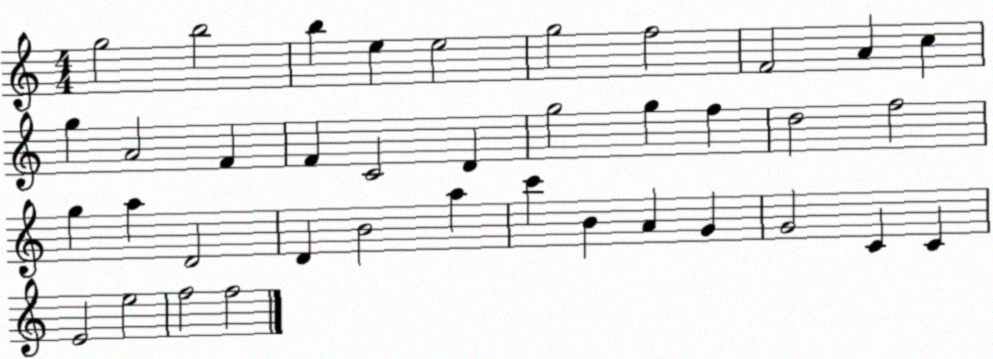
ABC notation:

X:1
T:
M:4/4
L:1/8
K:C
g4 b4 | b2 e2 e4 | g4 f4 | F4 A2 c2 |
g2 A4 F2 | F2 C4 D2 | g4 g2 f2 | d4 f4 |
g2 a2 D4 | D2 B4 a2 | c'2 B2 A2 G2 | G4 C2 C2 |
E4 e4 | f4 f4 |]